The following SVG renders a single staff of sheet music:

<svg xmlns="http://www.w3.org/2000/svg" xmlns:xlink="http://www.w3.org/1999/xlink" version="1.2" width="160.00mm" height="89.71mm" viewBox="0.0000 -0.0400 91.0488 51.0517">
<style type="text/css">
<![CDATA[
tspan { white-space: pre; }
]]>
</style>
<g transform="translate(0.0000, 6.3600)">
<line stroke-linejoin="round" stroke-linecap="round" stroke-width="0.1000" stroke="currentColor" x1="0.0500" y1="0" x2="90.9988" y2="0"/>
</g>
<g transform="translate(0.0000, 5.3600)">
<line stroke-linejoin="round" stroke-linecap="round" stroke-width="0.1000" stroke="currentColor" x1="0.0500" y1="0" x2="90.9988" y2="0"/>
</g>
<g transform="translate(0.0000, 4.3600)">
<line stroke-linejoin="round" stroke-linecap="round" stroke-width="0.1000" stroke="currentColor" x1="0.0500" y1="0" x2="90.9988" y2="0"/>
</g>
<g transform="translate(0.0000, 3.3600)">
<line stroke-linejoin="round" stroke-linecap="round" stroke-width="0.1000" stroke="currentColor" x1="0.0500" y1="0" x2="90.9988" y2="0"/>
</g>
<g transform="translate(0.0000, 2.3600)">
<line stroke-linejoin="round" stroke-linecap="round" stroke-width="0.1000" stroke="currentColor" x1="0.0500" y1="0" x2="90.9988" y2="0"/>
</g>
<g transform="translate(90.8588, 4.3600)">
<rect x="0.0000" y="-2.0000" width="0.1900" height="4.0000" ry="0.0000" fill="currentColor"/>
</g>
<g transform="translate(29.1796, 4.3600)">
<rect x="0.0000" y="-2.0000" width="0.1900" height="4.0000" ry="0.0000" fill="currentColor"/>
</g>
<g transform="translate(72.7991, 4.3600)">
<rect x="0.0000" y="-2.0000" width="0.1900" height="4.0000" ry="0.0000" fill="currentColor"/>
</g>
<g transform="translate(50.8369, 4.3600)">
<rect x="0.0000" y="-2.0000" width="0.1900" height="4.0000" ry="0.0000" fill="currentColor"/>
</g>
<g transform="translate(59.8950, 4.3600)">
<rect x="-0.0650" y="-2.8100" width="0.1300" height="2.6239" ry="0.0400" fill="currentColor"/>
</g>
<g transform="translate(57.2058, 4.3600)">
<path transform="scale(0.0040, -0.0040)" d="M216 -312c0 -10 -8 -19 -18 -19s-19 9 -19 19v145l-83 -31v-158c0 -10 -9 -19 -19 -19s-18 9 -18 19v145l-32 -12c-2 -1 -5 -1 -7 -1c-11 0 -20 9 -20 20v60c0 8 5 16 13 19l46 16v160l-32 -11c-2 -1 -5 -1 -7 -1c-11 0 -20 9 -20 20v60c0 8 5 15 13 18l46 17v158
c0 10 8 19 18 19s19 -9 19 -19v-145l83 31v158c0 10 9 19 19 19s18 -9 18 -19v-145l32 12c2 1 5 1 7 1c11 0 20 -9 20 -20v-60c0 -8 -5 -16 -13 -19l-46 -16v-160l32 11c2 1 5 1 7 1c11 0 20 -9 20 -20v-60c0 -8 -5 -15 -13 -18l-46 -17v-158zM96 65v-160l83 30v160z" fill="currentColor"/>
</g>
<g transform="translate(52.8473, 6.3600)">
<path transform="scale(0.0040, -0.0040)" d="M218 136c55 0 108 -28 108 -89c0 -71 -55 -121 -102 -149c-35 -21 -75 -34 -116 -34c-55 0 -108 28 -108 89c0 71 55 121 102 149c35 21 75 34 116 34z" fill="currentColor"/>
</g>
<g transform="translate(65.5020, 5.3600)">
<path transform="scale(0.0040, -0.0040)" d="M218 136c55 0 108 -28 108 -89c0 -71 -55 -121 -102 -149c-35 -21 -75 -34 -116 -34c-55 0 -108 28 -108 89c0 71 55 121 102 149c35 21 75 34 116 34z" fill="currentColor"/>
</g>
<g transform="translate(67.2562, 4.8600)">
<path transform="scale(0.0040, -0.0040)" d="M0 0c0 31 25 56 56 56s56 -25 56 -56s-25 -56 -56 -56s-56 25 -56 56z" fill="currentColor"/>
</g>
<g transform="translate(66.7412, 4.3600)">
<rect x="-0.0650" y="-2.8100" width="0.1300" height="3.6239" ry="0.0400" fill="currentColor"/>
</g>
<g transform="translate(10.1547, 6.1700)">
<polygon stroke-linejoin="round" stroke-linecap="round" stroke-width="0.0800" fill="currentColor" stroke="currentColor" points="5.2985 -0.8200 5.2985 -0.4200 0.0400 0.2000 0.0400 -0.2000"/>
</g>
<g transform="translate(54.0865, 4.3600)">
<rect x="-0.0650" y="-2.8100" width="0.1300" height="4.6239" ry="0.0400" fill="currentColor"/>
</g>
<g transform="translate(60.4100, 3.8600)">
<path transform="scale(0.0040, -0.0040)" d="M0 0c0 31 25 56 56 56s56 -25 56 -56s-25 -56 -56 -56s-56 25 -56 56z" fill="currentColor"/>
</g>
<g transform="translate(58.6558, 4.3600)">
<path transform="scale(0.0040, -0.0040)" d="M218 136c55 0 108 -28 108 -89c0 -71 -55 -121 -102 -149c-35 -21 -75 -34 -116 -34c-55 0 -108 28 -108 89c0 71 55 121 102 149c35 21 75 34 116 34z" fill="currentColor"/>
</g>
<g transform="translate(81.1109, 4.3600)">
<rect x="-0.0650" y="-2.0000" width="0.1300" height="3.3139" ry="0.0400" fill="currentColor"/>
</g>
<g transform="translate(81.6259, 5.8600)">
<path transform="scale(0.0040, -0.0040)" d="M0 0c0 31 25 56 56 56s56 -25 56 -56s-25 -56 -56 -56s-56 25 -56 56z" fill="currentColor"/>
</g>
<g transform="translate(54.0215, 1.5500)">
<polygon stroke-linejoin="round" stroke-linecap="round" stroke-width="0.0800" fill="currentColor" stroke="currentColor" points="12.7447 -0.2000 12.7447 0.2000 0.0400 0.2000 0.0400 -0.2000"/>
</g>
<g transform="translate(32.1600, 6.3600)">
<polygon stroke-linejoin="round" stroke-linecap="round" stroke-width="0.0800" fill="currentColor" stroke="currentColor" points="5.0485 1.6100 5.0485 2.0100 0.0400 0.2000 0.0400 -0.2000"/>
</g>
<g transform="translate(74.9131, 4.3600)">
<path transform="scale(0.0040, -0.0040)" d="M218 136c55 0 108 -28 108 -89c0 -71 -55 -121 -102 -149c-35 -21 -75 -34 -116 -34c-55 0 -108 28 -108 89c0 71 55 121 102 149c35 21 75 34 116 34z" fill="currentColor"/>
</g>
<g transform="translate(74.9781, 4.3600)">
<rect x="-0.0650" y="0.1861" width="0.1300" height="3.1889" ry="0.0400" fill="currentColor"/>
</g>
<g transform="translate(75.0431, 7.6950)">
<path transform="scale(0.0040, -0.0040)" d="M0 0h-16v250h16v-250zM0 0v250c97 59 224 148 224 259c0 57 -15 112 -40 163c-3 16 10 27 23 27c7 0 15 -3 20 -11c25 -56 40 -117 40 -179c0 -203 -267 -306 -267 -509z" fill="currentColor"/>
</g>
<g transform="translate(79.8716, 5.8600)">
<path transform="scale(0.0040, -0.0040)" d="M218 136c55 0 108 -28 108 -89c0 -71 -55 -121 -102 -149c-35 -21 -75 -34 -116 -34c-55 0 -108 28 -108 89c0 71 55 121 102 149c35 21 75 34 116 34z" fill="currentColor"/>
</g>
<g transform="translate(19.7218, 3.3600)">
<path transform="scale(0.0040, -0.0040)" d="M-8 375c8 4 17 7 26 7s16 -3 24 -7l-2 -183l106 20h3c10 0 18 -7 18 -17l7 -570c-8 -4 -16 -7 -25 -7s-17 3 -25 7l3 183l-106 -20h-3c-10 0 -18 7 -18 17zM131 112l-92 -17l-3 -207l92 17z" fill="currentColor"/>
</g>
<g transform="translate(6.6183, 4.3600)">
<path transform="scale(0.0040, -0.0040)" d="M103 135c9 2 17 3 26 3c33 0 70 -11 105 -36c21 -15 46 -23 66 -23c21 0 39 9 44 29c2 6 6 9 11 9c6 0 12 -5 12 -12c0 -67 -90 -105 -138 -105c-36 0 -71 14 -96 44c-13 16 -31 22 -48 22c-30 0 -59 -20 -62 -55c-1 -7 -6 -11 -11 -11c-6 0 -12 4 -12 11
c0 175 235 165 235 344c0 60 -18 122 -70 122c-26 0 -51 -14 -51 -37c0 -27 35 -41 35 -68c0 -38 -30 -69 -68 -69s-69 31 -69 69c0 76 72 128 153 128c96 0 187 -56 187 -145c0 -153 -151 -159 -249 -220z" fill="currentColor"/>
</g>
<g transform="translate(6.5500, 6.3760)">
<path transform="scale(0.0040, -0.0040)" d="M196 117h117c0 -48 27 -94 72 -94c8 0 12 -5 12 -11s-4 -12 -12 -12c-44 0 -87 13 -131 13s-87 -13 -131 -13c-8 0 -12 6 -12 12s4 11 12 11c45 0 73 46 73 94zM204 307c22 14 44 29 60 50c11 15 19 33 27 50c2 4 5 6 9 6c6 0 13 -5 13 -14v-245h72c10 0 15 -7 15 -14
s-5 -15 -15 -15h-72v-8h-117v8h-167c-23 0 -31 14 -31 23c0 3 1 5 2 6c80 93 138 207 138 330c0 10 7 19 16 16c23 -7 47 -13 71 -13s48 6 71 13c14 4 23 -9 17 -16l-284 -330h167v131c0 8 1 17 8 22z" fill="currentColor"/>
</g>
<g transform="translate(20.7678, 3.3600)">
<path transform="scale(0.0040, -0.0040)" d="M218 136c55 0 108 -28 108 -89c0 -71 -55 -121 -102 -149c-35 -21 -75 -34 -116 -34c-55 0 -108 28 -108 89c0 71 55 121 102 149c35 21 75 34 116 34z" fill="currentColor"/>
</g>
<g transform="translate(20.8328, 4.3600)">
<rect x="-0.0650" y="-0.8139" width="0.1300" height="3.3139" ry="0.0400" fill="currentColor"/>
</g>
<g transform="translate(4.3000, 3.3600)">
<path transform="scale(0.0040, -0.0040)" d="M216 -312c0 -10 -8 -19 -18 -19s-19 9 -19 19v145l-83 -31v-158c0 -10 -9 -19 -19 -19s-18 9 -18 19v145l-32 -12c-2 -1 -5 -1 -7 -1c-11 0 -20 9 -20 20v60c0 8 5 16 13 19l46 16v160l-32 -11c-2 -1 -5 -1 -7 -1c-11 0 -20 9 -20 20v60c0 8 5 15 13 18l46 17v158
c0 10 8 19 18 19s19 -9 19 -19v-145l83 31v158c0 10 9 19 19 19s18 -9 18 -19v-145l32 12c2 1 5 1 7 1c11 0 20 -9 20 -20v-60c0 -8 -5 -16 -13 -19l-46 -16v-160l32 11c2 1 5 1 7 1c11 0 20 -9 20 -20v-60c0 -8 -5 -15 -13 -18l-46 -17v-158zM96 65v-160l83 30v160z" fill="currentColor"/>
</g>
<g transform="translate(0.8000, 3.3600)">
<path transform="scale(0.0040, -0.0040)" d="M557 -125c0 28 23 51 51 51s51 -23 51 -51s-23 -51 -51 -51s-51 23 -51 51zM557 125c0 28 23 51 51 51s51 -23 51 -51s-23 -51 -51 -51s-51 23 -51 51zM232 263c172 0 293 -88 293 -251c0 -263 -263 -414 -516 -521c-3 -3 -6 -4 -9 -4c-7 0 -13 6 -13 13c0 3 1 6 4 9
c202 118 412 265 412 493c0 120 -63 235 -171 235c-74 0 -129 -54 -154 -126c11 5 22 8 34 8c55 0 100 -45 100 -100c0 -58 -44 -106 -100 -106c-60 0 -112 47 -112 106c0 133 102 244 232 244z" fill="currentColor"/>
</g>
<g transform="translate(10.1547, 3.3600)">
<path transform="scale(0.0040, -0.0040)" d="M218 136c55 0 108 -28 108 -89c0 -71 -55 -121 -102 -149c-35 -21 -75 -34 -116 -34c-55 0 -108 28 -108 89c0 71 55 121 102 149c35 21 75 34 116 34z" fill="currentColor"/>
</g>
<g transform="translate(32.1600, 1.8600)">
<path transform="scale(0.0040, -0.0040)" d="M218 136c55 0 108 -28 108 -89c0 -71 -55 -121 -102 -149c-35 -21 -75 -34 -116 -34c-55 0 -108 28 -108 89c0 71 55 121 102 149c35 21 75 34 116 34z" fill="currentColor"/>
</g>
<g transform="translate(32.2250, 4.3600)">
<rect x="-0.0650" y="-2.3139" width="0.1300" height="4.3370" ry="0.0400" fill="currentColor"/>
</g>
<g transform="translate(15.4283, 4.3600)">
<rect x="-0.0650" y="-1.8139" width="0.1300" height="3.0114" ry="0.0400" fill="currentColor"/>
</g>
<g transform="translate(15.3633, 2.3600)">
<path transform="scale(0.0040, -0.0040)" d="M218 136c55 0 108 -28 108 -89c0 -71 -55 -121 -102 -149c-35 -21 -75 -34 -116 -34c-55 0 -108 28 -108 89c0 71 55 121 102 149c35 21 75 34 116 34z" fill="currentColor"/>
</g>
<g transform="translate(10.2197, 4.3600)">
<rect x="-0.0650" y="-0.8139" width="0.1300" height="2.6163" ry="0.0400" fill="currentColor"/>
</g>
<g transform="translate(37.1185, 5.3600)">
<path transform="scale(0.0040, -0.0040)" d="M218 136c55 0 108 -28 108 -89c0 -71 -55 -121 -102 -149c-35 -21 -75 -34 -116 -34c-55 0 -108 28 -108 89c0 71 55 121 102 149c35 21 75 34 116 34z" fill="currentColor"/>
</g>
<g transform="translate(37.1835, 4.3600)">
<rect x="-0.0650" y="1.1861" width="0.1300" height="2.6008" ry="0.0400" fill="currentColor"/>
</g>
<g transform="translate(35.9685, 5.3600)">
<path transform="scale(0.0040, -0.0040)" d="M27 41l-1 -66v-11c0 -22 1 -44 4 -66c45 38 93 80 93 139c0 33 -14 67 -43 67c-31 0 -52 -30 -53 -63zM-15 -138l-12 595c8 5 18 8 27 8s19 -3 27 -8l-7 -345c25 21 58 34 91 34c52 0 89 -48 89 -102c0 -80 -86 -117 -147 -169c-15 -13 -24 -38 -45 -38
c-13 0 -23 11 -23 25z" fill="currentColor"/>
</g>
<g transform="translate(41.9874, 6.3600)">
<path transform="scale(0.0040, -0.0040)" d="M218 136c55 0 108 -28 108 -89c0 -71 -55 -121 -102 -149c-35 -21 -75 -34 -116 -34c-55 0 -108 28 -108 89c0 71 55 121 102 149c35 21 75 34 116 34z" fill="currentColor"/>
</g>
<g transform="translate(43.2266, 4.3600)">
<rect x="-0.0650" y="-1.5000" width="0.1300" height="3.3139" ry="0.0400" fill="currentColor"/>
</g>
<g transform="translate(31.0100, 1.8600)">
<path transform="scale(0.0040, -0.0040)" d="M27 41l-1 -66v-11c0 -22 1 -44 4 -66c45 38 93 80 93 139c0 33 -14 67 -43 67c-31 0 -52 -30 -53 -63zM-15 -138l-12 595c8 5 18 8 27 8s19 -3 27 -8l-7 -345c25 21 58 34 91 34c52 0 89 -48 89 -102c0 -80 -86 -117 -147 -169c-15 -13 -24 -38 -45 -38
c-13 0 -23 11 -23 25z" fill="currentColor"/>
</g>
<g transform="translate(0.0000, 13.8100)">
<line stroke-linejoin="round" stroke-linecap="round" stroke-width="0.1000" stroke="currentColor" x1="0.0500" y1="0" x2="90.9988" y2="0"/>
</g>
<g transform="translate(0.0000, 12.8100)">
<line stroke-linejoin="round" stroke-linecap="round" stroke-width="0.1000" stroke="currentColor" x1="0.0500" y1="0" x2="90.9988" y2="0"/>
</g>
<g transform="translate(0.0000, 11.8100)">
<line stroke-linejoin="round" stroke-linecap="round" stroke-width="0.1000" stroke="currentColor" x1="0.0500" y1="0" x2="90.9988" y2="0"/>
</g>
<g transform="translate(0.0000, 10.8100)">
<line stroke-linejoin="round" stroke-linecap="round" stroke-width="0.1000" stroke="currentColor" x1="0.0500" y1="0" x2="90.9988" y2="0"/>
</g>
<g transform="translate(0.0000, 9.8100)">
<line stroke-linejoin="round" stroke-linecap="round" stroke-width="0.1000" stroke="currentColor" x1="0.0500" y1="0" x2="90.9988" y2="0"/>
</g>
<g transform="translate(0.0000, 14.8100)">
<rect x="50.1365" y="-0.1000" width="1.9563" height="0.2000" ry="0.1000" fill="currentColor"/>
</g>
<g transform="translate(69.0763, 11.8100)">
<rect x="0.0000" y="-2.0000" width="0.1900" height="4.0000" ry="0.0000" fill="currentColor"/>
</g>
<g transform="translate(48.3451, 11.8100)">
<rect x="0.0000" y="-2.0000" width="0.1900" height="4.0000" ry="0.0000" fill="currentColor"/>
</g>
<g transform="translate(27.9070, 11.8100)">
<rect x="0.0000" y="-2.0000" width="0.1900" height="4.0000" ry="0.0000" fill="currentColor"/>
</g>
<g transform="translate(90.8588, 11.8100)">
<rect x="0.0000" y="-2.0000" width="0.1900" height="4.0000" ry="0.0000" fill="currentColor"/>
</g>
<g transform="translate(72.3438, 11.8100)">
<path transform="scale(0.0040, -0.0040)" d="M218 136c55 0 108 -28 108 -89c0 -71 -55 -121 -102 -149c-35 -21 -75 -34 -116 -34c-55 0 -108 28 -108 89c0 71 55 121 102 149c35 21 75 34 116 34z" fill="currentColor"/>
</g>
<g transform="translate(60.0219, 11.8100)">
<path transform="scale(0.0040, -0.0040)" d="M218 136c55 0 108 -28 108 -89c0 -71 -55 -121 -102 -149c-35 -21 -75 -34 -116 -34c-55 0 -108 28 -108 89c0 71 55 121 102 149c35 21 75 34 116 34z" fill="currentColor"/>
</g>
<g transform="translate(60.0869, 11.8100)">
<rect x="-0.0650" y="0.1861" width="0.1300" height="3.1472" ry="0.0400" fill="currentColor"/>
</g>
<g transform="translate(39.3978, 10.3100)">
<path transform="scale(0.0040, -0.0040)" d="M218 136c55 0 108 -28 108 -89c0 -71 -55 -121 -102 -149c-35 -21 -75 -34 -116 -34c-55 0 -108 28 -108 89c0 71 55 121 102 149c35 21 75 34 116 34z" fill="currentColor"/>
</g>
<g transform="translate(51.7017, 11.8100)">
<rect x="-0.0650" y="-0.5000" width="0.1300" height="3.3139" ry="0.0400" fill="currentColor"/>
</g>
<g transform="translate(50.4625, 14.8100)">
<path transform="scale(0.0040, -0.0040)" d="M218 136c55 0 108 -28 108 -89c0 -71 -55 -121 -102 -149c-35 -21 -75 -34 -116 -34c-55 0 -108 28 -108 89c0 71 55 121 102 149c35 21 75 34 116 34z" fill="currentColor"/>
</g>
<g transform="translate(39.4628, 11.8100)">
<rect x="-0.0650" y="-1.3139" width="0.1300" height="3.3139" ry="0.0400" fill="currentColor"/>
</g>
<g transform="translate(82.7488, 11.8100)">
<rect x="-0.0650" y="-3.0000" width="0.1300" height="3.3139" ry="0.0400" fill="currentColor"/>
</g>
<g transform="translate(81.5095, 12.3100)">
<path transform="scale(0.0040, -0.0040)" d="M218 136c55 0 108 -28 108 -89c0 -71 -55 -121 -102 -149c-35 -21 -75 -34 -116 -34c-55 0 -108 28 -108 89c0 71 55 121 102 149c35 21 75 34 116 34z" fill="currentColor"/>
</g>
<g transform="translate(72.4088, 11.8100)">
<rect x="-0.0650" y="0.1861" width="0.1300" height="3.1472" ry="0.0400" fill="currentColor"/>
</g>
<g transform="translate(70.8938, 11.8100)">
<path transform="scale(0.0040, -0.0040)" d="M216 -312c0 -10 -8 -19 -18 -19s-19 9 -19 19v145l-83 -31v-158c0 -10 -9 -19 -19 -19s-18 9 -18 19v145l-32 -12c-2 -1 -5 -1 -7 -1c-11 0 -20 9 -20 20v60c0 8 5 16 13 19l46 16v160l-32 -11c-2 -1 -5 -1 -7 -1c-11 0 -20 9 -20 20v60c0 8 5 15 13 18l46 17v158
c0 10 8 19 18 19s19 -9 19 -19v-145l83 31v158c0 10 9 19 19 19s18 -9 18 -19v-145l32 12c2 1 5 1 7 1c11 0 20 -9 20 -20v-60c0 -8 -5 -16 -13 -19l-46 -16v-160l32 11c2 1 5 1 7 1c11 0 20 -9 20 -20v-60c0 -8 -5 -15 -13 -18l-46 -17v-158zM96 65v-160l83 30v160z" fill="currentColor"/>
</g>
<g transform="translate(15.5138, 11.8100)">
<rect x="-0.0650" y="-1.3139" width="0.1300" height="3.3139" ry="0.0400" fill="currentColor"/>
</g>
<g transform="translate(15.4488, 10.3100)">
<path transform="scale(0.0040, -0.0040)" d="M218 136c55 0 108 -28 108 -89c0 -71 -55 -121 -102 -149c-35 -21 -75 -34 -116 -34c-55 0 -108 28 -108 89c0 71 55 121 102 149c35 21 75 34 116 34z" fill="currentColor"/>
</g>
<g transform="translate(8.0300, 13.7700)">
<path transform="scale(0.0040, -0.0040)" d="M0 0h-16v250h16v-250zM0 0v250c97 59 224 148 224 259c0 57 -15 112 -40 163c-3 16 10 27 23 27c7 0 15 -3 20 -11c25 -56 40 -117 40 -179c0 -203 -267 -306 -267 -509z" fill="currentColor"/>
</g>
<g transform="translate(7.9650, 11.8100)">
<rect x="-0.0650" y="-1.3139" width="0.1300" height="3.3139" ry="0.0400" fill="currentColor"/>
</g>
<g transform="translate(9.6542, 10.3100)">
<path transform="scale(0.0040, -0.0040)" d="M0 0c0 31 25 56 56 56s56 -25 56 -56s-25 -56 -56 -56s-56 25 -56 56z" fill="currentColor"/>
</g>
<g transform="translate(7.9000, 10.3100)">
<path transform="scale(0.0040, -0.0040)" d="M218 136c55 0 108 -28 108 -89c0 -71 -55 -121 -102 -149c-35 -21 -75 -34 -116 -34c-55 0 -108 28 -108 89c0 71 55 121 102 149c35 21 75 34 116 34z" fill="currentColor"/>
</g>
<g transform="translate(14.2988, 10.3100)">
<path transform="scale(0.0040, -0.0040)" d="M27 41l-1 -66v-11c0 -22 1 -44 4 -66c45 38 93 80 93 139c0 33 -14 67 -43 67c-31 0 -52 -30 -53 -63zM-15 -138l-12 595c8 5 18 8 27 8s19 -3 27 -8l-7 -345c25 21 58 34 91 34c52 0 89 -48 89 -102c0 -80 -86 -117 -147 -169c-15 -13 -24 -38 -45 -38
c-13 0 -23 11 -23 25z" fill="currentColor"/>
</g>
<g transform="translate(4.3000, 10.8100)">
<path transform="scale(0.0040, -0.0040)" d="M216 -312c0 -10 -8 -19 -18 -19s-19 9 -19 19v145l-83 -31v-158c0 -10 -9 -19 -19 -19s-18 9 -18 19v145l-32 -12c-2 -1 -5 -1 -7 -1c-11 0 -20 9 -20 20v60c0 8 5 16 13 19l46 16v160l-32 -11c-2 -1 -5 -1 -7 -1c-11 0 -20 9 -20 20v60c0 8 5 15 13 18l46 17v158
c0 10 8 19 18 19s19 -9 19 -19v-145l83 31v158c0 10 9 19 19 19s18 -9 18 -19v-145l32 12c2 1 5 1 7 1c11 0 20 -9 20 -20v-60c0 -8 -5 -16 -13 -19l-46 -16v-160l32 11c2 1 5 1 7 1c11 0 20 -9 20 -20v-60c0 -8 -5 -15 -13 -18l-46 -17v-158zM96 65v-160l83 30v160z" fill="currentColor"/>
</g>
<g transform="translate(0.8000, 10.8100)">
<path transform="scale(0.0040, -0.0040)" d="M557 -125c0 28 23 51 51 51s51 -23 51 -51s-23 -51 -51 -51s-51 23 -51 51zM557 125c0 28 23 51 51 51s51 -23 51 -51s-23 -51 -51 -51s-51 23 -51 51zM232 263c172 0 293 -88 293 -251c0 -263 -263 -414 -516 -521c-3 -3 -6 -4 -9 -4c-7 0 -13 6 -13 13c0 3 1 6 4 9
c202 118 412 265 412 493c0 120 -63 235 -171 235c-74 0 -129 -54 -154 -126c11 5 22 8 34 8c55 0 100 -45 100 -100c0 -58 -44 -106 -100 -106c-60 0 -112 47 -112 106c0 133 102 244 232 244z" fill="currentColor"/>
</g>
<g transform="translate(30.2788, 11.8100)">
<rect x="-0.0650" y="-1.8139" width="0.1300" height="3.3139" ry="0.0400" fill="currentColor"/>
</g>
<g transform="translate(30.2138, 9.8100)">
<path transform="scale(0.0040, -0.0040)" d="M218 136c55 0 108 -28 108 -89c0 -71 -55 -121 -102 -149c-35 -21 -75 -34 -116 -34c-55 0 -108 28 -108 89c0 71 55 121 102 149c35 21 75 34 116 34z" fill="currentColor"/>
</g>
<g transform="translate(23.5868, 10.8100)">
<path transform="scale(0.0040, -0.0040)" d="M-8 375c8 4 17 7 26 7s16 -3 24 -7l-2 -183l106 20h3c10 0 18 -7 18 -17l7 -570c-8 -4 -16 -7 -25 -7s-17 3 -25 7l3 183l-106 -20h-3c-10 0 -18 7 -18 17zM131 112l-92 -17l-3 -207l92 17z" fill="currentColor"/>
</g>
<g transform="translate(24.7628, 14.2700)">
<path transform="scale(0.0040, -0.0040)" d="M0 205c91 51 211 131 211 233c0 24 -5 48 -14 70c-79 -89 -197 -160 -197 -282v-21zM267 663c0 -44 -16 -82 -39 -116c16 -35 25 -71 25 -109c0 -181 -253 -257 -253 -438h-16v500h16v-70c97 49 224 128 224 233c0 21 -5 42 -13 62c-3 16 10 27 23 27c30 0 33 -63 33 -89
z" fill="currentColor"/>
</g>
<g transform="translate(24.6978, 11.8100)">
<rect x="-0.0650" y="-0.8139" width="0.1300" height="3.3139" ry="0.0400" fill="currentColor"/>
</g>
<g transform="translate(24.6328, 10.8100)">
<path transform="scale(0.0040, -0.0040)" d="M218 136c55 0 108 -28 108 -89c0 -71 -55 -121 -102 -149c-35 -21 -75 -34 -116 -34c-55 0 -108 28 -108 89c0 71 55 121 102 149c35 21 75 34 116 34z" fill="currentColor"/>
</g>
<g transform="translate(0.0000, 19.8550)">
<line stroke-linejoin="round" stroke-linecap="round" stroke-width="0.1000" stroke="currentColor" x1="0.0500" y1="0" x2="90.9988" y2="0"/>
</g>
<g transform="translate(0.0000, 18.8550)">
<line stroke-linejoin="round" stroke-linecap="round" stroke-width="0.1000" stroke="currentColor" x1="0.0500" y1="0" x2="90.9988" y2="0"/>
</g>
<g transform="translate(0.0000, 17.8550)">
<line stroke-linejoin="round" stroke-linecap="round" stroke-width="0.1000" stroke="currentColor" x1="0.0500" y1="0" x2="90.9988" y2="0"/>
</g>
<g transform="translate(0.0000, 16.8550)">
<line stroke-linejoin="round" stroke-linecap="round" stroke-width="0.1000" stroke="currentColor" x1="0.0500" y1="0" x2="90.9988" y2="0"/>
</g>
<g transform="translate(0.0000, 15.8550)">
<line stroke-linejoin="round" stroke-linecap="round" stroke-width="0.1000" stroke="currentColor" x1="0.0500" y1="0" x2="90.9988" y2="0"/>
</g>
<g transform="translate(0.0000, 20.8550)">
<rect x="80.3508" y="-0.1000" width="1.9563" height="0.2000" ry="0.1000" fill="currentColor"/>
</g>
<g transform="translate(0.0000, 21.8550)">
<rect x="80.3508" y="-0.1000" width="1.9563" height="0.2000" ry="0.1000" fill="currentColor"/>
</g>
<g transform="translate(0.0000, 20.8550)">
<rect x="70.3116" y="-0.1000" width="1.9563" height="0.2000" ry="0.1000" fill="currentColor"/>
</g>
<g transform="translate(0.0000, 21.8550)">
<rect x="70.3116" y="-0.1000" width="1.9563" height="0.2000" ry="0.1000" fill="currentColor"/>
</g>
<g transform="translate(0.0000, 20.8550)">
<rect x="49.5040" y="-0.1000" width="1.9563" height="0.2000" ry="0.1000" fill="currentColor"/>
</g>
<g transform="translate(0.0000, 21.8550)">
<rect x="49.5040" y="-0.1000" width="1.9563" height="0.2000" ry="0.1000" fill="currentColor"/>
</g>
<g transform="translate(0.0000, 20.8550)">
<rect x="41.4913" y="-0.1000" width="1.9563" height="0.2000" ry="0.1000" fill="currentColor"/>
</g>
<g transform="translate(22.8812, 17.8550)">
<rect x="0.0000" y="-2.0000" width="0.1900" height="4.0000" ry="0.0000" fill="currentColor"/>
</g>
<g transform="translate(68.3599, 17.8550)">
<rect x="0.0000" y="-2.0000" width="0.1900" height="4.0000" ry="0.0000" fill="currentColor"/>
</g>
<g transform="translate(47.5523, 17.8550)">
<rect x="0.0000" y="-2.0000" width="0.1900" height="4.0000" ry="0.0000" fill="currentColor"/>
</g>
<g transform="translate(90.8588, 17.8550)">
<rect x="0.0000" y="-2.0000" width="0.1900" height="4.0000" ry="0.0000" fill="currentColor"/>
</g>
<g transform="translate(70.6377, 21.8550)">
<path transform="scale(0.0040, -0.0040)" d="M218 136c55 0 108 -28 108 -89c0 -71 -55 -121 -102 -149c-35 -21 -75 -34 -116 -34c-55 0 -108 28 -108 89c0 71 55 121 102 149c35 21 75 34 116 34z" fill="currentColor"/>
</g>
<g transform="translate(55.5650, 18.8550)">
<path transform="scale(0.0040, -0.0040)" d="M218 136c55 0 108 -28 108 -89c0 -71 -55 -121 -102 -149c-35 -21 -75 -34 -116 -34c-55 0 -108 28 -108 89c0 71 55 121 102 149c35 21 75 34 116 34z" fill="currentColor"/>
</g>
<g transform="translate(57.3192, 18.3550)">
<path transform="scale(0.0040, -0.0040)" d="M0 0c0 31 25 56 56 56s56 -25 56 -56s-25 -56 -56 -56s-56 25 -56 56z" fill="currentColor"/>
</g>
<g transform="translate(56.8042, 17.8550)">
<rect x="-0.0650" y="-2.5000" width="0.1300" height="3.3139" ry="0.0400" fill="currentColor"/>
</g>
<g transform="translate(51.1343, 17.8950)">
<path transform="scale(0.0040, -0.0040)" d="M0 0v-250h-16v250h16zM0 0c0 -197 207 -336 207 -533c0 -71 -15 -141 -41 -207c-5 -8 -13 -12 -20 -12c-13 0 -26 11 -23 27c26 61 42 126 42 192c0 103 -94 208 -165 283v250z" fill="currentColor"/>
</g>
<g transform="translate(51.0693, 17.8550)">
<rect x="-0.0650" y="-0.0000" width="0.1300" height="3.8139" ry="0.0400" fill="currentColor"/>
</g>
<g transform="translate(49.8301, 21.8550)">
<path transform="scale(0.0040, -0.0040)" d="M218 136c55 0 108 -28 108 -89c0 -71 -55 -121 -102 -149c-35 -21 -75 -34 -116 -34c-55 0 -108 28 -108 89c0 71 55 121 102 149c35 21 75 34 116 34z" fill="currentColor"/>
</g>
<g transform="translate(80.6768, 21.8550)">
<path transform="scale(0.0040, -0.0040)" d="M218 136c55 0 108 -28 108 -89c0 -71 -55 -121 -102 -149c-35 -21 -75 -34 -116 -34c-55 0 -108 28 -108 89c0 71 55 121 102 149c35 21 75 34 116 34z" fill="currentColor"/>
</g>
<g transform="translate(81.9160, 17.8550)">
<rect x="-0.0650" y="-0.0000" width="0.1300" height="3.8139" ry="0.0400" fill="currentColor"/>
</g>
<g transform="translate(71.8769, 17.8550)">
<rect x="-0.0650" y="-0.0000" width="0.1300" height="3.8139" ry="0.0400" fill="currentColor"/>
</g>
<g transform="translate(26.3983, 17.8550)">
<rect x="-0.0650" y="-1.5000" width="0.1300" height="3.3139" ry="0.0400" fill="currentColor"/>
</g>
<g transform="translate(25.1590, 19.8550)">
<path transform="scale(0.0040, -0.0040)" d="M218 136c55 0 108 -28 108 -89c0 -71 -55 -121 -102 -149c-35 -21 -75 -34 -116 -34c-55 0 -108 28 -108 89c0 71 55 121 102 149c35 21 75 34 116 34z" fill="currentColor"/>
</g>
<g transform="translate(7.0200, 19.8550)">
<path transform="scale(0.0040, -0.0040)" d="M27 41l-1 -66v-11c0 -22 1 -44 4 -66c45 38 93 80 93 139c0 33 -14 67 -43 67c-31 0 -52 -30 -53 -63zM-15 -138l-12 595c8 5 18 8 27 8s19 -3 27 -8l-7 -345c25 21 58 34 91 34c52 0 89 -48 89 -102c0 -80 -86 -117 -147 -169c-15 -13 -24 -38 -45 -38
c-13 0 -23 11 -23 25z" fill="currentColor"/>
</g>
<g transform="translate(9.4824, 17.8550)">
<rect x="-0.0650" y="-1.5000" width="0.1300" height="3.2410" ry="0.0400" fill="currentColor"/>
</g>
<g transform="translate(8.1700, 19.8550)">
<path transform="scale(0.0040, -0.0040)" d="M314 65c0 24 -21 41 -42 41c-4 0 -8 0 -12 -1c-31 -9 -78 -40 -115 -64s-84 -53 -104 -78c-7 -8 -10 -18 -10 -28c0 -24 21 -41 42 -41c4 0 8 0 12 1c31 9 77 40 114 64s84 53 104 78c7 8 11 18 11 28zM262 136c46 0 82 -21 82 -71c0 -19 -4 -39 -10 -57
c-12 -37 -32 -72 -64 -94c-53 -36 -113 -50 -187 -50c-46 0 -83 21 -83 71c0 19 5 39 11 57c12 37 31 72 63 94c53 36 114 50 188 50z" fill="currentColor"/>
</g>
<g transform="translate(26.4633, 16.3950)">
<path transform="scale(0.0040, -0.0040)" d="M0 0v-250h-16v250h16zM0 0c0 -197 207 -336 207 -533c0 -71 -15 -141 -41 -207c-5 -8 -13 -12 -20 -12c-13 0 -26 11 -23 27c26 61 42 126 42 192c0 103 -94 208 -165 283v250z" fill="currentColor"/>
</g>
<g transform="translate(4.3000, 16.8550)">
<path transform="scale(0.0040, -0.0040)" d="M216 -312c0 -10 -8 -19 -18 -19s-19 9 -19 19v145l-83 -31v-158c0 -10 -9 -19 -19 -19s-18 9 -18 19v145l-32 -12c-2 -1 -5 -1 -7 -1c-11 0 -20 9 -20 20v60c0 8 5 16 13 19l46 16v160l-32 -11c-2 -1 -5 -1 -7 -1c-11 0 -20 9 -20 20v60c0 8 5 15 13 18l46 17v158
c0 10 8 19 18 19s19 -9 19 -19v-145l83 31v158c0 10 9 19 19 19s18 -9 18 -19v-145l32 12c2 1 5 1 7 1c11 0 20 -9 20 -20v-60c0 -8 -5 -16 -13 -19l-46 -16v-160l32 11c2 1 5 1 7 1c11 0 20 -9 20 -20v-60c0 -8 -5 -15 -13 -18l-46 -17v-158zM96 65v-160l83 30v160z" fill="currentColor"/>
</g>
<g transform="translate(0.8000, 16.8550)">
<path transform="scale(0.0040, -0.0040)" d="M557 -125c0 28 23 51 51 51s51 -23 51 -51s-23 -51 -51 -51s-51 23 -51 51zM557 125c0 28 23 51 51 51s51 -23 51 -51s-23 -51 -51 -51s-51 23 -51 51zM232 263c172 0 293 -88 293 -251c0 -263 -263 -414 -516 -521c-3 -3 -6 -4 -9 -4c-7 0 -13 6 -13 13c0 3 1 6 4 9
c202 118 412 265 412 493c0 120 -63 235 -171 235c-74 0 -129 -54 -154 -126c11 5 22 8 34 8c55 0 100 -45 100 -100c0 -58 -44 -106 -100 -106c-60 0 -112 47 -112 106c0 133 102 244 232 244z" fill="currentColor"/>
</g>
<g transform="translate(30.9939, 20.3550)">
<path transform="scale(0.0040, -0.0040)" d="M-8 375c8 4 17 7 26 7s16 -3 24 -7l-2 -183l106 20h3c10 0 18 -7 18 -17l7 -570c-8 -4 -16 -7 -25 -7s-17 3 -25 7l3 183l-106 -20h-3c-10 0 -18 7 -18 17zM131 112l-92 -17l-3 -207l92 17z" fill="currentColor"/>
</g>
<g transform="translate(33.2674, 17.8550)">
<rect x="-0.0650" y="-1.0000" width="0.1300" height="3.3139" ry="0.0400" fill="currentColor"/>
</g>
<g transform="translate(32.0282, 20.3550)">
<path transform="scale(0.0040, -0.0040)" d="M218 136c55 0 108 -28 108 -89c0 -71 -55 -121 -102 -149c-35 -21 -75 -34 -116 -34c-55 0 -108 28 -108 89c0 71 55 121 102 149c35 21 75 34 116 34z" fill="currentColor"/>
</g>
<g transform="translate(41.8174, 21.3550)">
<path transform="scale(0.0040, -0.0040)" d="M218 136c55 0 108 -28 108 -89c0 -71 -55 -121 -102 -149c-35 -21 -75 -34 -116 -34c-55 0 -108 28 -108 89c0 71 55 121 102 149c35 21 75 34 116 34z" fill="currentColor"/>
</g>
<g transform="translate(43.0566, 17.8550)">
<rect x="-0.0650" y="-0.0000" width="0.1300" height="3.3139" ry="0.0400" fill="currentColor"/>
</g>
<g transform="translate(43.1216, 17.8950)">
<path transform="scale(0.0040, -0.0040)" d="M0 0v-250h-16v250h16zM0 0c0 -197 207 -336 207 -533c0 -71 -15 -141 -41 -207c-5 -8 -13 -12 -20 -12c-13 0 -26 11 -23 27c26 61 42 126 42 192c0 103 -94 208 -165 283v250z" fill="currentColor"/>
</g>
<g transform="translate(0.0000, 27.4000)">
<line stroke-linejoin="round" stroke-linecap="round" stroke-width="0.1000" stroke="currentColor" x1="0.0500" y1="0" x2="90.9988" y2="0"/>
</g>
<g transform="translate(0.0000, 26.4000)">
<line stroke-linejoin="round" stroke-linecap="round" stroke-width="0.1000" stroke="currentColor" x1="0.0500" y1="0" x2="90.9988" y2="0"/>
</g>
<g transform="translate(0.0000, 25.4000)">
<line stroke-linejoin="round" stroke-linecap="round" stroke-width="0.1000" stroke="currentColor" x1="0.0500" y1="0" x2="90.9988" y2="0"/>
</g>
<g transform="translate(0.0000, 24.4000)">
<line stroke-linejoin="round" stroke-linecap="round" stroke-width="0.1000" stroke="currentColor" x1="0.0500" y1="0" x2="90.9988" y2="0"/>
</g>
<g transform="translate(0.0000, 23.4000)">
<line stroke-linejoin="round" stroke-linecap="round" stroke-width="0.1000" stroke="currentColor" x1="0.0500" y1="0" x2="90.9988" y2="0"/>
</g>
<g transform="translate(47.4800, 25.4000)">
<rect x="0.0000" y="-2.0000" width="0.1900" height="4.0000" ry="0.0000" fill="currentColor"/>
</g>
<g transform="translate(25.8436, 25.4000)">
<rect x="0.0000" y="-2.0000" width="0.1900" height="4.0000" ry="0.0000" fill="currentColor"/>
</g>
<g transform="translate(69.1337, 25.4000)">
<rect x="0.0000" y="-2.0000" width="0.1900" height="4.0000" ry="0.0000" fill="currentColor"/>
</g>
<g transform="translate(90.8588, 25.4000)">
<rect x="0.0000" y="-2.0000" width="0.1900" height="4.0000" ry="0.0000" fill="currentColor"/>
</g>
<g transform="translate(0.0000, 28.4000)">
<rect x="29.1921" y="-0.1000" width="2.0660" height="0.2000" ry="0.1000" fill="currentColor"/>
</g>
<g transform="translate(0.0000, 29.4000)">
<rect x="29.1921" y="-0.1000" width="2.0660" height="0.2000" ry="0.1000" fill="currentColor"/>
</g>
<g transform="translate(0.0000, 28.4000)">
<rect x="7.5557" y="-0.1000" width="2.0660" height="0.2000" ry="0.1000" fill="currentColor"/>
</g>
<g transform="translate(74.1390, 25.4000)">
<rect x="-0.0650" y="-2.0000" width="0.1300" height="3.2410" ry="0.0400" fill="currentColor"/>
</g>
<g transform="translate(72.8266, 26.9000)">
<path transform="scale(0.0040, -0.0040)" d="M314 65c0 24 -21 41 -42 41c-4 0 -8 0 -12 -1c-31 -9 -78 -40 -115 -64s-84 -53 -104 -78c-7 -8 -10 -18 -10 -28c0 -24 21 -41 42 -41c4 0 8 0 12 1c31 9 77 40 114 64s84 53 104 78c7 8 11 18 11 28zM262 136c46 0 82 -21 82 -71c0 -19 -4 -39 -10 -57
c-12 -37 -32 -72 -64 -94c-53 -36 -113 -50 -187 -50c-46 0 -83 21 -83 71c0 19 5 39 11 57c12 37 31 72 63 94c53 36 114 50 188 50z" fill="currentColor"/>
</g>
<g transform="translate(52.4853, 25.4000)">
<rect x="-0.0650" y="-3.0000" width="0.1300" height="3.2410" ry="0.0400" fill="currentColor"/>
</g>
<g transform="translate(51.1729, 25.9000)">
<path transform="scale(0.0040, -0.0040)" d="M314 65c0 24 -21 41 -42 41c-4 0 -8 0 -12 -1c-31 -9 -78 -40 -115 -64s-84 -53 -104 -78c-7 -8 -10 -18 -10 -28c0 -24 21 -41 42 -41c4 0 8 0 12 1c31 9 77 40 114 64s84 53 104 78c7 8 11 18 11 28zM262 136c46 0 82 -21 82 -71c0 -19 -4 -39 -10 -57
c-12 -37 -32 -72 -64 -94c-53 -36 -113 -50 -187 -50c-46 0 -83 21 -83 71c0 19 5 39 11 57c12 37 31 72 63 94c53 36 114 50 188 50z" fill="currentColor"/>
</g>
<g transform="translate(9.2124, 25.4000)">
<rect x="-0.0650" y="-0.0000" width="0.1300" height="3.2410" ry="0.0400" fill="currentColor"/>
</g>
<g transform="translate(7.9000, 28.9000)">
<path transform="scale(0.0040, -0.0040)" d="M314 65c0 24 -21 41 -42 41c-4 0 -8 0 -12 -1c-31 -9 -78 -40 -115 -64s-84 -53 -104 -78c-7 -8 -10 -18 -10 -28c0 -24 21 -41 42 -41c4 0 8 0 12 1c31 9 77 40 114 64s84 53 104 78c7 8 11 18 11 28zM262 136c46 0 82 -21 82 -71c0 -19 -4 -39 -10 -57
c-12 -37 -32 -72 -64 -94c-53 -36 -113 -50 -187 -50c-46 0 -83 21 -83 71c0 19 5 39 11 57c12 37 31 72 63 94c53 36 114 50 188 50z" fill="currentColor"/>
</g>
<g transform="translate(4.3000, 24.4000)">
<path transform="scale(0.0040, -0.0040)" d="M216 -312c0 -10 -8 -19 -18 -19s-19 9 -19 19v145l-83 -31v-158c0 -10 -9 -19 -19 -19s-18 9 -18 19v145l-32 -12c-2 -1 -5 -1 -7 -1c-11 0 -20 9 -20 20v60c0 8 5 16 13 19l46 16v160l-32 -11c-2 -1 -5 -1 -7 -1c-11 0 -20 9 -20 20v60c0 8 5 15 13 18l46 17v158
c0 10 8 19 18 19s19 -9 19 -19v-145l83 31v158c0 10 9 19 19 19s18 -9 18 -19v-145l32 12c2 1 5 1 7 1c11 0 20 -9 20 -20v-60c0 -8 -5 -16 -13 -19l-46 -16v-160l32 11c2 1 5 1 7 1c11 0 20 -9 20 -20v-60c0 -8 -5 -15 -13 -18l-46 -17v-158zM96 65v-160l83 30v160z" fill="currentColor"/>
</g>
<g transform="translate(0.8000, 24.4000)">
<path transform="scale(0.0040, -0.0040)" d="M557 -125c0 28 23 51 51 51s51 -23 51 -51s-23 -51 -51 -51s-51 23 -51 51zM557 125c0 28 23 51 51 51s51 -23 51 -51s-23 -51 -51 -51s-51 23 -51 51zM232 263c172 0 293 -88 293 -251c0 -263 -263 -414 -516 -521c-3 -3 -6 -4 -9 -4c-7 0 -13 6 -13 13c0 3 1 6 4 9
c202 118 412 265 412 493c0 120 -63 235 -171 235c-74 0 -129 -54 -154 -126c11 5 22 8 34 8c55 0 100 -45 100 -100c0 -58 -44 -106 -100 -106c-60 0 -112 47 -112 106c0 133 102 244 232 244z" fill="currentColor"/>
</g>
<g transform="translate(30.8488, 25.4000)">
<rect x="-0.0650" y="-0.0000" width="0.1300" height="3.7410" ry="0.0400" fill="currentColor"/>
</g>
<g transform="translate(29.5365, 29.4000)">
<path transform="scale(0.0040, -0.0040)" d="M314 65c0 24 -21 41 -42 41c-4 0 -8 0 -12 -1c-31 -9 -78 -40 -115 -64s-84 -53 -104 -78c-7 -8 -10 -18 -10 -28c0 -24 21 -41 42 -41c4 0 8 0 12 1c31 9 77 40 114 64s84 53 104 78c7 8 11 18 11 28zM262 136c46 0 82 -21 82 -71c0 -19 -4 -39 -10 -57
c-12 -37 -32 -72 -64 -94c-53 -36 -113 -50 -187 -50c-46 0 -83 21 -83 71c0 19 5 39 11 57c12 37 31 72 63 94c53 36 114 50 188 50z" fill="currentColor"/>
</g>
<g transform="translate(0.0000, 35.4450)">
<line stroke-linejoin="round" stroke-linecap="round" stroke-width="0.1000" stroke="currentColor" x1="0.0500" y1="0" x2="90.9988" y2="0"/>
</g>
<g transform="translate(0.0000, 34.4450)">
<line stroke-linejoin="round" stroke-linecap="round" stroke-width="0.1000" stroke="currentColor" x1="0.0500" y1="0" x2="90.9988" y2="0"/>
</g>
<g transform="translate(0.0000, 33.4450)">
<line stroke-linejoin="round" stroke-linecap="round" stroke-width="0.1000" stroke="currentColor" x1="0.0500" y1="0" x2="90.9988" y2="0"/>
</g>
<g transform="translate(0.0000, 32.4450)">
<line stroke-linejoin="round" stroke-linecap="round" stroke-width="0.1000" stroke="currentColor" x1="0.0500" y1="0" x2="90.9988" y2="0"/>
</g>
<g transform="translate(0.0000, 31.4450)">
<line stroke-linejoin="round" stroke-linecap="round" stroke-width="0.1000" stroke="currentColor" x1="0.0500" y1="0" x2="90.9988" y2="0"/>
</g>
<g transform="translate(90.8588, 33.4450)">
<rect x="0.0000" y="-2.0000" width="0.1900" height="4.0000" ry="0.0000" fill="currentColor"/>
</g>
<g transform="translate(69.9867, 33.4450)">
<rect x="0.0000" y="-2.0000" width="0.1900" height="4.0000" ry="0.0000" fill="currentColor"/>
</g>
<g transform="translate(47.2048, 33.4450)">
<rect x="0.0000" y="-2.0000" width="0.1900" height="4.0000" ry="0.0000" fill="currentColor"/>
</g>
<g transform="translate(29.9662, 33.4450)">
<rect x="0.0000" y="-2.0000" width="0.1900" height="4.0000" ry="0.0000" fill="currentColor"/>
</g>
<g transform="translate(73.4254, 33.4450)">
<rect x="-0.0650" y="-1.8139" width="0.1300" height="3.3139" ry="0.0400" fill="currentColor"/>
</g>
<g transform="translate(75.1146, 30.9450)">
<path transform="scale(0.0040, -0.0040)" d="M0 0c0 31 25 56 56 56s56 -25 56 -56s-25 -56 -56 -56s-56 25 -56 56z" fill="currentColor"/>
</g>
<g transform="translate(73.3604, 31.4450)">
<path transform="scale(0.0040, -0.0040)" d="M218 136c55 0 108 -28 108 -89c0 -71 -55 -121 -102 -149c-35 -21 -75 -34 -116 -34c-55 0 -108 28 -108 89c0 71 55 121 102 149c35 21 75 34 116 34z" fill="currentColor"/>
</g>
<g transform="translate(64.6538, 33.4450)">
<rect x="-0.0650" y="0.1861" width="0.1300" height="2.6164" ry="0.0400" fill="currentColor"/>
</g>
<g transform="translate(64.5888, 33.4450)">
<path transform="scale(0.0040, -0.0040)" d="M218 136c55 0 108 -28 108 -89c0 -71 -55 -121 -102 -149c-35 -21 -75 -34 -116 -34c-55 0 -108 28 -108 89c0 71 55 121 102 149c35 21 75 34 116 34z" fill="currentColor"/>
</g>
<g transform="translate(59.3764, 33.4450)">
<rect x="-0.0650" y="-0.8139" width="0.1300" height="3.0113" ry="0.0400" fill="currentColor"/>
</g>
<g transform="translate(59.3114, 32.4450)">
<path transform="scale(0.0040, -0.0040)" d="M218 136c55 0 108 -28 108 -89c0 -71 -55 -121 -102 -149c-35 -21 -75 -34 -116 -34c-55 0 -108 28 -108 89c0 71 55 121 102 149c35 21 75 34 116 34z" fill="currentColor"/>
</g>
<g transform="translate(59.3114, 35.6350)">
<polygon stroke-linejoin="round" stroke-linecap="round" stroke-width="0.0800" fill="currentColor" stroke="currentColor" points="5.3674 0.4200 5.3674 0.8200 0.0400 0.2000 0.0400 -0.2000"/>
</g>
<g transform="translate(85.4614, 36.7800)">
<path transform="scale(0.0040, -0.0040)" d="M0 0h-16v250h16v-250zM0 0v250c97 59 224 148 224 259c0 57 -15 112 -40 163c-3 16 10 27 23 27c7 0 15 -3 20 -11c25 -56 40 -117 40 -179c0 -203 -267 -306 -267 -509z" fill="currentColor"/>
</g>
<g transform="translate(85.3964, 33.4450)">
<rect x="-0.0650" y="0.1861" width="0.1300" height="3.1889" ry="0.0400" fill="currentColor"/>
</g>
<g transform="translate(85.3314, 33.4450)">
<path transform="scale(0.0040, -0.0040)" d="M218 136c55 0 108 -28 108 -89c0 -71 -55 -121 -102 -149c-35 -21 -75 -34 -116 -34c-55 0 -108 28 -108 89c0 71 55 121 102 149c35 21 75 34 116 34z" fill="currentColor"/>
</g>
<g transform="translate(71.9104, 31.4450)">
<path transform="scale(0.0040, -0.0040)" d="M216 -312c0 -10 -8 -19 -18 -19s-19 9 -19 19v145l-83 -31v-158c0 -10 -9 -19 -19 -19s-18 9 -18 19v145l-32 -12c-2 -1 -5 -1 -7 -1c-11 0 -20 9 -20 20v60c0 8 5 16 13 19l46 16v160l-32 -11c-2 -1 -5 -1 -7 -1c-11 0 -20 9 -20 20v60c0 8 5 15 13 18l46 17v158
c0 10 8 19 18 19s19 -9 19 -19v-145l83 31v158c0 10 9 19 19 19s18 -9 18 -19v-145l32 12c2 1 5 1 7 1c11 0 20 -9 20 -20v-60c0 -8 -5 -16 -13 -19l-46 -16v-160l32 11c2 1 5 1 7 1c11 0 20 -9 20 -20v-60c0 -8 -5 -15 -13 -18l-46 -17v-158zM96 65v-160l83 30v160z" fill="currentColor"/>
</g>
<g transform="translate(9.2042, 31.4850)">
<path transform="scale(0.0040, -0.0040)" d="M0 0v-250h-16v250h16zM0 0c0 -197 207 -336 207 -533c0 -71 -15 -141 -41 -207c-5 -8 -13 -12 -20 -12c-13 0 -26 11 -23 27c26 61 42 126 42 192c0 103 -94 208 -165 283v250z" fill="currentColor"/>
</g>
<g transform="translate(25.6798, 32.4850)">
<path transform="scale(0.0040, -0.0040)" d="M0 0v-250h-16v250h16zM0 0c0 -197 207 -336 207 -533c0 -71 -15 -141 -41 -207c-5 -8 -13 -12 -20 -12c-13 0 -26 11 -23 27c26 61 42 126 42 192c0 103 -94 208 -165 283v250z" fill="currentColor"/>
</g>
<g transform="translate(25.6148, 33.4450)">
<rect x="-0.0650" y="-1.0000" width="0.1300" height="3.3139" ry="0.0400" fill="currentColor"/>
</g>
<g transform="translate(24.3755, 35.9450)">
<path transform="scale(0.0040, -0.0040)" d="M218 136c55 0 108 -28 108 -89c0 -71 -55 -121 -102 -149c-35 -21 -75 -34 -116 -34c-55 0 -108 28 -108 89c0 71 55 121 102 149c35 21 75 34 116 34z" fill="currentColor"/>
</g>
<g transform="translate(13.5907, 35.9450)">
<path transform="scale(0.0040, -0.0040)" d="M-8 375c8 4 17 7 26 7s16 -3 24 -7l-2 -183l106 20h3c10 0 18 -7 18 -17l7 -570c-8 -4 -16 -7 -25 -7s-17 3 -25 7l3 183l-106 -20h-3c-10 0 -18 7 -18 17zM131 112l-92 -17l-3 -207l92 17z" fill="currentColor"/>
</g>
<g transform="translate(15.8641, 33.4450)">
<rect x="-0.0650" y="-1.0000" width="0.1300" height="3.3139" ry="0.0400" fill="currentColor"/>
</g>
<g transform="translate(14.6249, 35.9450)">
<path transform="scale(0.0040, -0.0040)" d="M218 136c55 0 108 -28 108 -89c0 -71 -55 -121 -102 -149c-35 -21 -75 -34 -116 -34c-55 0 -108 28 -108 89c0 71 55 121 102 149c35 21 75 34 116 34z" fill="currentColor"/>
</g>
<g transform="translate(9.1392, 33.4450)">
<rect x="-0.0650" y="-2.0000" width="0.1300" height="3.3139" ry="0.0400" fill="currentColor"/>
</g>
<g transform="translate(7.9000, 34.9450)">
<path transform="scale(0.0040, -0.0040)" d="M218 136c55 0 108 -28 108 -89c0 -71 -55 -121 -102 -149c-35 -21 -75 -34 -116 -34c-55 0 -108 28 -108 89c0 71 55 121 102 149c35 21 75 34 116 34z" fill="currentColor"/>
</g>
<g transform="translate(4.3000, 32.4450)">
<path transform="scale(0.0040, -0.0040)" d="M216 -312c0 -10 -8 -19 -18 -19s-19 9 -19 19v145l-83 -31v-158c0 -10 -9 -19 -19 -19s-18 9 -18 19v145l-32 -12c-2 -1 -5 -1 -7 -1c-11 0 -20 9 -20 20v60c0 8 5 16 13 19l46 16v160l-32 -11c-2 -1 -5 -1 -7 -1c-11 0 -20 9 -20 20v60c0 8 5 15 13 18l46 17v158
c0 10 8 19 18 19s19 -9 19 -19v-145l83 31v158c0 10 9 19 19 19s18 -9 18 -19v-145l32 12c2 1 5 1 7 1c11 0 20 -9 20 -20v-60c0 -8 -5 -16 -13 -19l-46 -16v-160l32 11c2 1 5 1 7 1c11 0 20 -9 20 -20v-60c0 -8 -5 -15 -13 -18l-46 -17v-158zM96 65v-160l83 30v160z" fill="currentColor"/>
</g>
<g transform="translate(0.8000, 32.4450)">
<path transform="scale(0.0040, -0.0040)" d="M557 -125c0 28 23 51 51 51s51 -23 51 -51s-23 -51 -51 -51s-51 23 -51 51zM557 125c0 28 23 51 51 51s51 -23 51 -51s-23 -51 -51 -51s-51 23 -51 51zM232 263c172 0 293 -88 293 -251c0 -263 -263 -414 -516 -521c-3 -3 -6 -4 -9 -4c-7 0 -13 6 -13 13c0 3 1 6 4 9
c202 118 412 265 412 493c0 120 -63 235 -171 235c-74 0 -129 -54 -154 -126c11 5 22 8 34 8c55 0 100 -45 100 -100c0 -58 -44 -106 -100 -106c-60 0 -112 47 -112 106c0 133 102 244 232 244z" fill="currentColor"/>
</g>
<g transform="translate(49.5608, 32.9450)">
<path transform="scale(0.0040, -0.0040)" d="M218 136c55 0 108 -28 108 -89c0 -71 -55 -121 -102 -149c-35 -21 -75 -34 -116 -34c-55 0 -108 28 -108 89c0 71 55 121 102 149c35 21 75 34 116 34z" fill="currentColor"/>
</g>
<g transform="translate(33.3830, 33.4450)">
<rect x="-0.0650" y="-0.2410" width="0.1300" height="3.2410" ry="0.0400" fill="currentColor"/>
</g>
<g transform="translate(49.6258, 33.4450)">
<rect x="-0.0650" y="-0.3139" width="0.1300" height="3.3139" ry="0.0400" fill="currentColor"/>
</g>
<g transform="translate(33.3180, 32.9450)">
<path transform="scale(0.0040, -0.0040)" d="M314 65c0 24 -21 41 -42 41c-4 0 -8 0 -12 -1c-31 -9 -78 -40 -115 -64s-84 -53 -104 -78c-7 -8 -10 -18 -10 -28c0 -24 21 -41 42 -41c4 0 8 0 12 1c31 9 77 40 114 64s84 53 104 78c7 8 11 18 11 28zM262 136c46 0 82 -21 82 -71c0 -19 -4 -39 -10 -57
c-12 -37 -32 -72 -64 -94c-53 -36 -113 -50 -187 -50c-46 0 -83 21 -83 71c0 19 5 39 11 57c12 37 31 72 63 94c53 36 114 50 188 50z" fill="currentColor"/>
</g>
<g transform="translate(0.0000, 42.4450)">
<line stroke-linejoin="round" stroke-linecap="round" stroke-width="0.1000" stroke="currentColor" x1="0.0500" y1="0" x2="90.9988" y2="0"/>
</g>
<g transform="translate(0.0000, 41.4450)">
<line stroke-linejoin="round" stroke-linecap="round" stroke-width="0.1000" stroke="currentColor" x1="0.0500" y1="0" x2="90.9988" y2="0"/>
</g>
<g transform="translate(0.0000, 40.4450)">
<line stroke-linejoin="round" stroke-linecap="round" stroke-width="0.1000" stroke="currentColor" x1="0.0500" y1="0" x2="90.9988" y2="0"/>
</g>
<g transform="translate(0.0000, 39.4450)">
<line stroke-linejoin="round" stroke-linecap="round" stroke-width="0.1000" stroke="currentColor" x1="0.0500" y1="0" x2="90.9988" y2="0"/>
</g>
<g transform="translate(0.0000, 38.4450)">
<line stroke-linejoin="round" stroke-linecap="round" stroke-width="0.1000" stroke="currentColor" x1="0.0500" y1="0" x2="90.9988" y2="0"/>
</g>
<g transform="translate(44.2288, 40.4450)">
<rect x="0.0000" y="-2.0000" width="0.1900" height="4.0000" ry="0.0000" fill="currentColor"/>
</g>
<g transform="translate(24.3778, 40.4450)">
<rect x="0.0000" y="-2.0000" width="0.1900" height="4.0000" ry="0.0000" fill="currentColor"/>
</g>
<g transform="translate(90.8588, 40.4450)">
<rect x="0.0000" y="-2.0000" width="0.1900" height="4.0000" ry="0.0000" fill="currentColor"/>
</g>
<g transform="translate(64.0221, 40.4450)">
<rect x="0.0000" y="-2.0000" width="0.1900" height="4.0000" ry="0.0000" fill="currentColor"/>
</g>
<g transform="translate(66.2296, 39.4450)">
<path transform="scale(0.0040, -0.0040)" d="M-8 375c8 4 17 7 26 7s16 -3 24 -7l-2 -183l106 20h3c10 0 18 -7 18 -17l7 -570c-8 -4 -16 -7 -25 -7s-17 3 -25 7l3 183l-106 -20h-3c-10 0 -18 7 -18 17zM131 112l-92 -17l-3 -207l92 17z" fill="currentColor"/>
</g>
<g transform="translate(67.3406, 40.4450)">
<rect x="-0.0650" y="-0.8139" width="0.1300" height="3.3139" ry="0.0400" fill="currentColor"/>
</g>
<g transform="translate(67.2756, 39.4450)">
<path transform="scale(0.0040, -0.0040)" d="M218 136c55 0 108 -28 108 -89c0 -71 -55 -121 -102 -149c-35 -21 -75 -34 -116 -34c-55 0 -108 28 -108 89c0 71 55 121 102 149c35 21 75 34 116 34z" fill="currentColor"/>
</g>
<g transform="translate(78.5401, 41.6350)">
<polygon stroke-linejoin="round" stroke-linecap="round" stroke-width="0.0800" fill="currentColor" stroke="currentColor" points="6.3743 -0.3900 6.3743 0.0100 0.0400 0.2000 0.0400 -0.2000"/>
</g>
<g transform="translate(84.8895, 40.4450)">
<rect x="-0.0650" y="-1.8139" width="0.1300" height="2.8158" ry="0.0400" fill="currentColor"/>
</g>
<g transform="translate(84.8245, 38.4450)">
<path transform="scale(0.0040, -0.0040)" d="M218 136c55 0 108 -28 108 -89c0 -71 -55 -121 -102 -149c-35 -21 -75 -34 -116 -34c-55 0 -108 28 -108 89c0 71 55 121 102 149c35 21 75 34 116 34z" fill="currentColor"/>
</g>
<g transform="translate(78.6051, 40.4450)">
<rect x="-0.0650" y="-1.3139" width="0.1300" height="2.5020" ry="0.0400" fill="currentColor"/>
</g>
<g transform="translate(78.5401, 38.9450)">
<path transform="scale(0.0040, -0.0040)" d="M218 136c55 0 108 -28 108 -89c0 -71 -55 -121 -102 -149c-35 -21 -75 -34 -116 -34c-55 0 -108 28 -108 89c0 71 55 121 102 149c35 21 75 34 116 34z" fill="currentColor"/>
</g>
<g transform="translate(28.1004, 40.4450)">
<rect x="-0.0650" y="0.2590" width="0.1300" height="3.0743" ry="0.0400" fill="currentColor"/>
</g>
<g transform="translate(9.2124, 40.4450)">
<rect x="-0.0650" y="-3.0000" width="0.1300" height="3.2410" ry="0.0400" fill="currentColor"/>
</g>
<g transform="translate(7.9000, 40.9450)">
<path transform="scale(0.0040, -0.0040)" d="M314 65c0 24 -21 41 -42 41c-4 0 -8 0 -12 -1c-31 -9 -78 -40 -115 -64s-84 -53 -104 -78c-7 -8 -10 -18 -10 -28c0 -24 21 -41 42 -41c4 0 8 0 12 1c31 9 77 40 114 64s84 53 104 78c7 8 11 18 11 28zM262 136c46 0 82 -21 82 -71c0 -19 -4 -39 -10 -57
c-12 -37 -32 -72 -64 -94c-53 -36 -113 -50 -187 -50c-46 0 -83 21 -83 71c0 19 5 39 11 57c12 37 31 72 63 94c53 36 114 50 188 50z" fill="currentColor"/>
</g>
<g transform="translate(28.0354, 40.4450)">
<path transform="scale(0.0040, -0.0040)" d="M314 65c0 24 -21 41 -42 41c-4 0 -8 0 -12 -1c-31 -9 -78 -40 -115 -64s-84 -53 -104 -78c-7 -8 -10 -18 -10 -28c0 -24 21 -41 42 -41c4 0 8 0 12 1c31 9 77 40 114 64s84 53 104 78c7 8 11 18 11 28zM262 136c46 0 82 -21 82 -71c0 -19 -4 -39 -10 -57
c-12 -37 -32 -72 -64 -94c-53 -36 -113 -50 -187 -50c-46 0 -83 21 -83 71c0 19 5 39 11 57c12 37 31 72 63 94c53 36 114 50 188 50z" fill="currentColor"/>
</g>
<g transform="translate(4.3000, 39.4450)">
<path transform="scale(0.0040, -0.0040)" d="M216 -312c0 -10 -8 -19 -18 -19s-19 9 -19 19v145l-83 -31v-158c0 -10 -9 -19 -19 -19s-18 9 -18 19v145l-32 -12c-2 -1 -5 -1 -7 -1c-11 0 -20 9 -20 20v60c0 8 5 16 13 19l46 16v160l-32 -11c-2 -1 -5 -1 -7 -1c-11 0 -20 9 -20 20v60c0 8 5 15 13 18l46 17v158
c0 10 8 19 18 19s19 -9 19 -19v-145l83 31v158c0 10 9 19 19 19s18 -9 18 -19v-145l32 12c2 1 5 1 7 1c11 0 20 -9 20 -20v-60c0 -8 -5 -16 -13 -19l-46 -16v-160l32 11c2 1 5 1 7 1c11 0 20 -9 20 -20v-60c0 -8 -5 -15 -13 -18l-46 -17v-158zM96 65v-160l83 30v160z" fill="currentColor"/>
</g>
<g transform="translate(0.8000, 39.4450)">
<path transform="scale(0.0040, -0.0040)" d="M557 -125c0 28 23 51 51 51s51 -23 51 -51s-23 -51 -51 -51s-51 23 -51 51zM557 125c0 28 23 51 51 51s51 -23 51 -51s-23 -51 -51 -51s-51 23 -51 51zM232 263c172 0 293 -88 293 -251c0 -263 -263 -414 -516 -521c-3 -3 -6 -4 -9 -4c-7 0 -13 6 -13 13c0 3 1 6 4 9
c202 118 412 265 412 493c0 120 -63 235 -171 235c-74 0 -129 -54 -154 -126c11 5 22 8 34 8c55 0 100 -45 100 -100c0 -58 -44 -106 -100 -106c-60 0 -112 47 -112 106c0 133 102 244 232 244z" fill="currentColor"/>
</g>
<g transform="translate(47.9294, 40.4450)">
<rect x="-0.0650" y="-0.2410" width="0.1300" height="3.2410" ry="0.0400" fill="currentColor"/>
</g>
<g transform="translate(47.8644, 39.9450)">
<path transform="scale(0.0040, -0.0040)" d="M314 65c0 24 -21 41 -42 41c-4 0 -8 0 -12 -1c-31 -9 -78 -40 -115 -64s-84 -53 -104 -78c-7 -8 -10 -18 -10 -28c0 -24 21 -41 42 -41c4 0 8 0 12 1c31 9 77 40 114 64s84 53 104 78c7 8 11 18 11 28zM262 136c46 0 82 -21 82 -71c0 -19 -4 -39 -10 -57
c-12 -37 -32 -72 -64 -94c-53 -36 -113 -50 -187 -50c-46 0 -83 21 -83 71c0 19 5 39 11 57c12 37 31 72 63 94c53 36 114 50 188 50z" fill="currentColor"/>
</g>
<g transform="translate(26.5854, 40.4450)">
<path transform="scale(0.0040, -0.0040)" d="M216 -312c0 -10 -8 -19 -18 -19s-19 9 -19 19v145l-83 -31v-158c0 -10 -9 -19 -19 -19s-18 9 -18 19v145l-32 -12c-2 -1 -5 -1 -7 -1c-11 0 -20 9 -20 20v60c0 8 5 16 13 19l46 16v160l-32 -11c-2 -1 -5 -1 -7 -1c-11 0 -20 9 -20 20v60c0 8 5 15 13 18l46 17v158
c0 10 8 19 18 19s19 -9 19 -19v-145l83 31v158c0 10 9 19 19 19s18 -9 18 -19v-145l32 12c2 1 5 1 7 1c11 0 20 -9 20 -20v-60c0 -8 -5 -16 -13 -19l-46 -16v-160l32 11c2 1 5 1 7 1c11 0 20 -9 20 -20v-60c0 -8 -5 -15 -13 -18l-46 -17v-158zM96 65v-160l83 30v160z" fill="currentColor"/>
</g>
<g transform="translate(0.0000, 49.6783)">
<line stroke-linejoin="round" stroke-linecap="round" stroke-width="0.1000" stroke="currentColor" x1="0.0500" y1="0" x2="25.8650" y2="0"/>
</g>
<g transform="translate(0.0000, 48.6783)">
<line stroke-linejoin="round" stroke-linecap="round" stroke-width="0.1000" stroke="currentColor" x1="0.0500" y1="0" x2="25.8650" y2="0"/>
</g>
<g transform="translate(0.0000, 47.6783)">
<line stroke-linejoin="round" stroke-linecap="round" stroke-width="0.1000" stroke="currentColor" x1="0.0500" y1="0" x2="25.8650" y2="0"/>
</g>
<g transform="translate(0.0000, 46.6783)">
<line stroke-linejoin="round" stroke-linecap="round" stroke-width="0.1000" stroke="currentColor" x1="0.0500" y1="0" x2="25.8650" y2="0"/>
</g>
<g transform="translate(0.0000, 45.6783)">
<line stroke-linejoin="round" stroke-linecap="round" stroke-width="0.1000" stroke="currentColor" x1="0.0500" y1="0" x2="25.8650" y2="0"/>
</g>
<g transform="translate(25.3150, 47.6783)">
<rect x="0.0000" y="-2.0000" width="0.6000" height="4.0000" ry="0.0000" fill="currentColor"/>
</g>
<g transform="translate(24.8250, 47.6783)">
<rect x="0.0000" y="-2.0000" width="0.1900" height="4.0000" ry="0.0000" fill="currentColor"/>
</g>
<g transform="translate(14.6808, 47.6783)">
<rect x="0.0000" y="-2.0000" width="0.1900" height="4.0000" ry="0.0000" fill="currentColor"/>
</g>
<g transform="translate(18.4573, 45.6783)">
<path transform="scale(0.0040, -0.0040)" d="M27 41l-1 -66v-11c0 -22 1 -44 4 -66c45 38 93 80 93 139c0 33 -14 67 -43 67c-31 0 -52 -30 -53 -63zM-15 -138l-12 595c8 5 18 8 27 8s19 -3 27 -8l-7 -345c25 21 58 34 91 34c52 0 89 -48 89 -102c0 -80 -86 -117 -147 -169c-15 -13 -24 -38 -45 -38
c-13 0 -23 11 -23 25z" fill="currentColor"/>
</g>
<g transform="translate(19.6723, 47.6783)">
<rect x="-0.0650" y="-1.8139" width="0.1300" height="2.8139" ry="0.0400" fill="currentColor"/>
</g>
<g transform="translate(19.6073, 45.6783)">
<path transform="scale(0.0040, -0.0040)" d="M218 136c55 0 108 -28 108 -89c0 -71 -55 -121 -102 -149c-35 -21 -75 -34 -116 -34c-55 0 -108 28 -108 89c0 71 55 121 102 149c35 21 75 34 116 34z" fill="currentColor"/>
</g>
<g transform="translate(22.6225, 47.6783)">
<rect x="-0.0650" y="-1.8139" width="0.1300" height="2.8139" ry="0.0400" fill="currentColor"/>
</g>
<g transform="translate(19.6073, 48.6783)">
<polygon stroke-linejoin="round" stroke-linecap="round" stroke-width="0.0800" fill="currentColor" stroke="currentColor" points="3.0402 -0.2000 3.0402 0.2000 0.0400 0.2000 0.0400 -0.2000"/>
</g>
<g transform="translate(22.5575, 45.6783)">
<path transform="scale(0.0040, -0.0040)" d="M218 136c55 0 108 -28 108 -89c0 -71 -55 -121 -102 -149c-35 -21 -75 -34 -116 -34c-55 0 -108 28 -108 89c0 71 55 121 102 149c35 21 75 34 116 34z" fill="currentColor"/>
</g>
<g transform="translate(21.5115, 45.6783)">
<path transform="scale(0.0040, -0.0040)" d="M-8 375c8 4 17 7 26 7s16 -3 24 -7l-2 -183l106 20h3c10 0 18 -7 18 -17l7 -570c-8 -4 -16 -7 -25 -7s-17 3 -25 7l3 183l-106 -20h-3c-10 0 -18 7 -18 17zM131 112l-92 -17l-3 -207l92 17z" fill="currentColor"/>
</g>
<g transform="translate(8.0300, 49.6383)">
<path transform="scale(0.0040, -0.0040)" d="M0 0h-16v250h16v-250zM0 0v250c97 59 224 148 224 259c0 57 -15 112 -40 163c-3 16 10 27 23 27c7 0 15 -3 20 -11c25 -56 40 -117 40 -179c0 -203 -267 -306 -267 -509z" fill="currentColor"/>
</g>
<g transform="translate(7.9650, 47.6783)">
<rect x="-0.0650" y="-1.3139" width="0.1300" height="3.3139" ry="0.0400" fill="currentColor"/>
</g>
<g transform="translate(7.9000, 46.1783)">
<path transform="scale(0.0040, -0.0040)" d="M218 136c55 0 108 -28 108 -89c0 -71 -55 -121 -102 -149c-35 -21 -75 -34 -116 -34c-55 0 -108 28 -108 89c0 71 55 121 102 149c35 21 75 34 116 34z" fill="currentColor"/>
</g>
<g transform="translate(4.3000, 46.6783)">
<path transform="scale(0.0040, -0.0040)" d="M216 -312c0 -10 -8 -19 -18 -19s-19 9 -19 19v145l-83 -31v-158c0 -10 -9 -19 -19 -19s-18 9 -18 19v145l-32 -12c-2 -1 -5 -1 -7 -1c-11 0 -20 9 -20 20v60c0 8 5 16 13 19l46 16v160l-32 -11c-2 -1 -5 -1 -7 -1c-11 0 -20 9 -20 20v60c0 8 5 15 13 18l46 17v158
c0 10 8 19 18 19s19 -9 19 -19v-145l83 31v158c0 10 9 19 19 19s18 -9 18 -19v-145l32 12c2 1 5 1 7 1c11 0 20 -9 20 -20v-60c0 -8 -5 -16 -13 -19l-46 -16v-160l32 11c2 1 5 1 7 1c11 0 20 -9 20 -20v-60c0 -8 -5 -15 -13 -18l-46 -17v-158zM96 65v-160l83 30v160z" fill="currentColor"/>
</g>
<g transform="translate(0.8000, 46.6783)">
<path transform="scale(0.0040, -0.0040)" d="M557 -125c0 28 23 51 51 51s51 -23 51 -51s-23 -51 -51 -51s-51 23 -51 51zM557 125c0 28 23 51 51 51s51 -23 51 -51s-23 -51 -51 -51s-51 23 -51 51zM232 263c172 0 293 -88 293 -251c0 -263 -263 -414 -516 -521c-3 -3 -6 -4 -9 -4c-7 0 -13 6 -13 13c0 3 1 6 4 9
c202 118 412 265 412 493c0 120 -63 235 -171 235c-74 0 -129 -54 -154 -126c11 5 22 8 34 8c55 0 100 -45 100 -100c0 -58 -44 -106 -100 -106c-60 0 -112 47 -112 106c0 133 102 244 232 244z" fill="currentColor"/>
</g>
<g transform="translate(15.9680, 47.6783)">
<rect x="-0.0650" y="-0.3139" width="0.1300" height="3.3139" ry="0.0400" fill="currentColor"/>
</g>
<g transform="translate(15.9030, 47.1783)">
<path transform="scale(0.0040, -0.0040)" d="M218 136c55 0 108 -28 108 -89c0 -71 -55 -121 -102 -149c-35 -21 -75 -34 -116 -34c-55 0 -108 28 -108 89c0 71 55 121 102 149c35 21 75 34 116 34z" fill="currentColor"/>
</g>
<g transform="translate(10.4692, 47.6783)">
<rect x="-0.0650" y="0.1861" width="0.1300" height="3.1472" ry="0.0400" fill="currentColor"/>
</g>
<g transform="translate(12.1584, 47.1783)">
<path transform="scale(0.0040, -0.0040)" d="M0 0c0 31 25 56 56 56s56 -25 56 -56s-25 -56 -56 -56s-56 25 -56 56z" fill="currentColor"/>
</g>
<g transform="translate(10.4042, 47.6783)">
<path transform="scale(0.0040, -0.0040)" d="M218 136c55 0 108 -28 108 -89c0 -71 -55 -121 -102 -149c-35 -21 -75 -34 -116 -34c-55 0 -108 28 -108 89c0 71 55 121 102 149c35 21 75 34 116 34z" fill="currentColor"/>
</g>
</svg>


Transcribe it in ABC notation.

X:1
T:
M:2/4
L:1/8
K:G clef=bass
F, A, =F,2 | _B, _B,, G,,2 | G,, ^D,3/2 B,,3/2 | D, A,,3 |
G,3/2 _G,2 =F,/2 | A,2 G,2 | E,,2 D,2 | ^D,2 C,2 |
_G,,4 | G,, =F,,2 D,, | C,, B,,3 | C,,2 C,,2 |
D,,4 | C,,4 | C,4 | A,,4 |
A,, =F,,2 =F,, | E,4 | E,2 F, D, | ^A,3 D, |
C,4 | ^D,4 | E,4 | =F,2 G, A, |
G, D,3 | E,2 _A, =A, |]